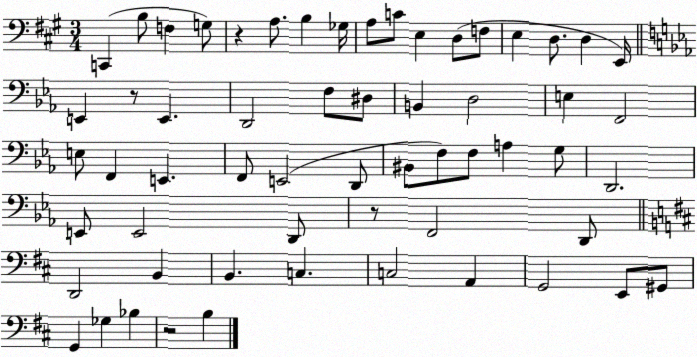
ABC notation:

X:1
T:
M:3/4
L:1/8
K:A clef=bass
(=C,,2 B, =F,2 =G,) | z2 A,3/2 B,2 _G,/2 | A, =C E,2 (D, =F, | E,2 D,3/2 D,2 E,,/2) ||
K:Eb clef=bass
=E,,2 z =E,,3 | D,,4 F, ^D, | =B,,2 D,4 | =E,2 F,,4 |
=E, F,,2 =E,,3 | F,, (=E,,4 D,, | ^B,, F,) F, =A,2 G, | D,,6 |
=E,, =E,,4 D,, | z F,,4 D,, ||
K:Bm clef=bass
D,,4 B,,2 | B,,3 =C,3 | =C,4 A,,2 | G,,4 E,, ^G,, |
G,,2 _G,2 _B,2 | z4 B,2 |]